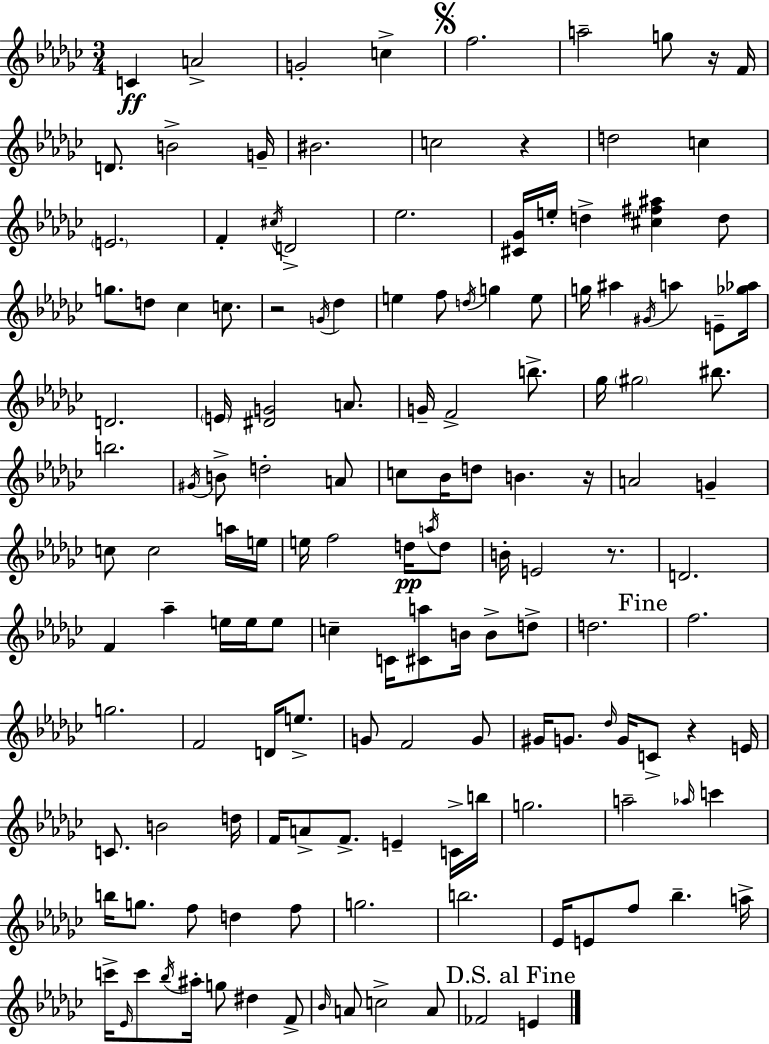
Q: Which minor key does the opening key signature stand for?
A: Eb minor